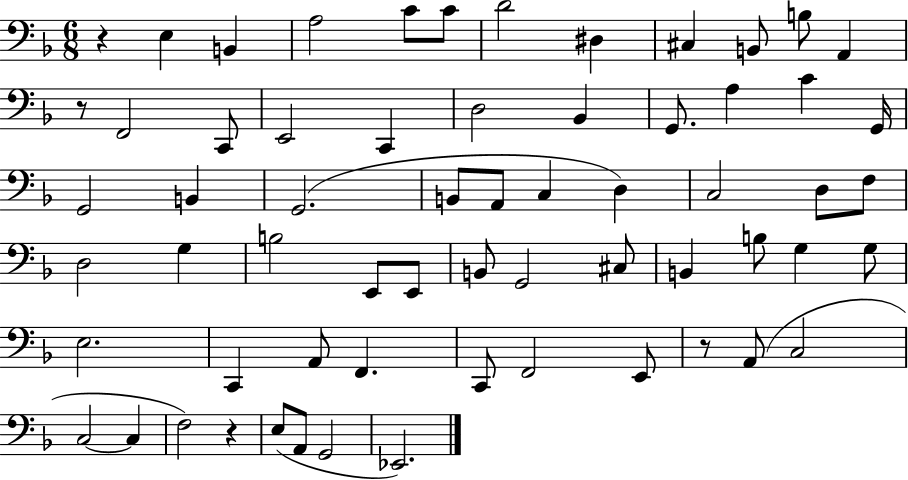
R/q E3/q B2/q A3/h C4/e C4/e D4/h D#3/q C#3/q B2/e B3/e A2/q R/e F2/h C2/e E2/h C2/q D3/h Bb2/q G2/e. A3/q C4/q G2/s G2/h B2/q G2/h. B2/e A2/e C3/q D3/q C3/h D3/e F3/e D3/h G3/q B3/h E2/e E2/e B2/e G2/h C#3/e B2/q B3/e G3/q G3/e E3/h. C2/q A2/e F2/q. C2/e F2/h E2/e R/e A2/e C3/h C3/h C3/q F3/h R/q E3/e A2/e G2/h Eb2/h.